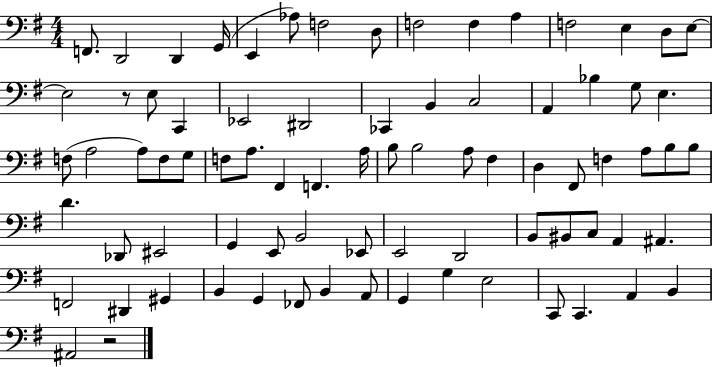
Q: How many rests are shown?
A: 2